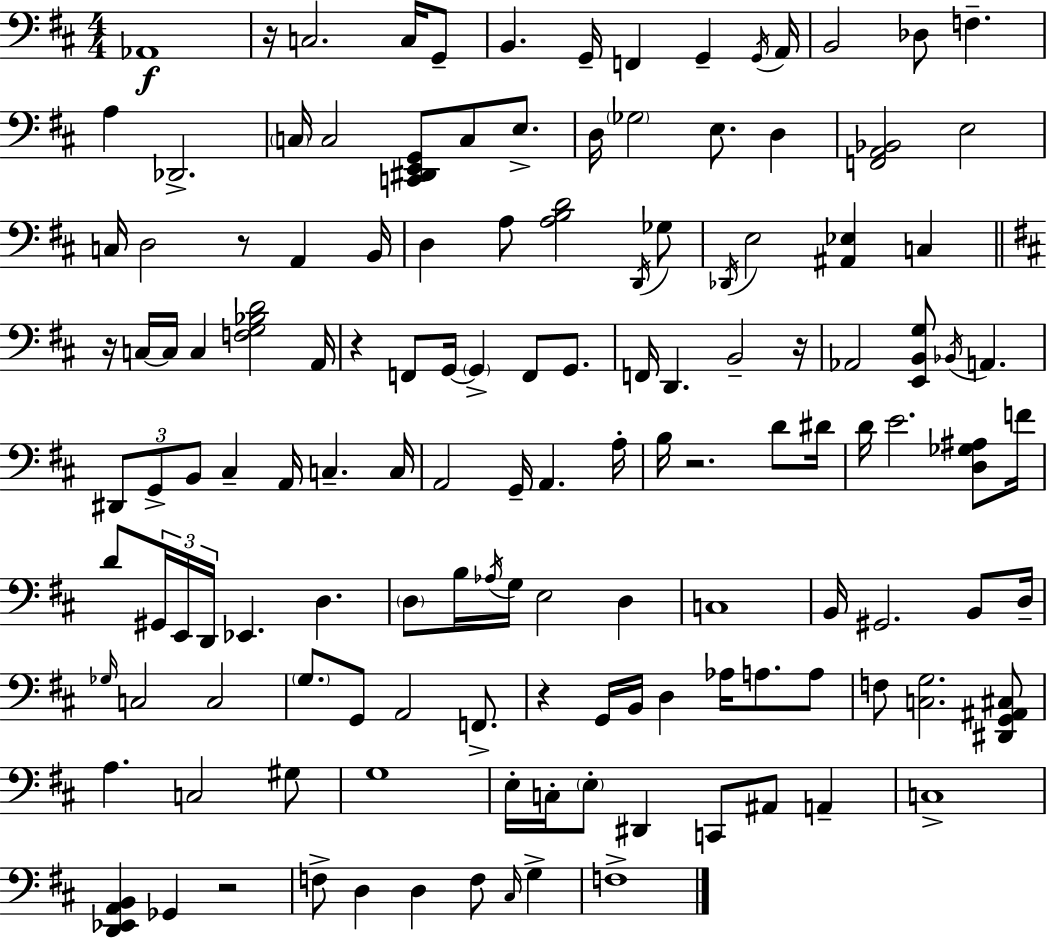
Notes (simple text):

Ab2/w R/s C3/h. C3/s G2/e B2/q. G2/s F2/q G2/q {G2/s} A2/s B2/h Db3/e F3/q. A3/q Db2/h. C3/s C3/h [C2,D#2,E2,G2]/e C3/e E3/e. D3/s Gb3/h E3/e. D3/q [F2,A2,Bb2]/h E3/h C3/s D3/h R/e A2/q B2/s D3/q A3/e [A3,B3,D4]/h {D2/s} Gb3/e {Db2/s} E3/h [A#2,Eb3]/q C3/q R/s C3/s C3/s C3/q [F3,G3,Bb3,D4]/h A2/s R/q F2/e G2/s G2/q F2/e G2/e. F2/s D2/q. B2/h R/s Ab2/h [E2,B2,G3]/e {Bb2/s} A2/q. 3(D#2/e G2/e B2/e) C#3/q A2/s C3/q. C3/s A2/h G2/s A2/q. A3/s B3/s R/h. D4/e D#4/s D4/s E4/h. [D3,Gb3,A#3]/e F4/s D4/e 3(G#2/s E2/s D2/s) Eb2/q. D3/q. D3/e B3/s {Ab3/s} G3/s E3/h D3/q C3/w B2/s G#2/h. B2/e D3/s {Gb3/s} C3/h C3/h G3/e. G2/e A2/h F2/e. R/q G2/s B2/s D3/q Ab3/s A3/e. A3/e F3/e [C3,G3]/h. [D#2,G2,A#2,C#3]/e A3/q. C3/h G#3/e G3/w E3/s C3/s E3/e D#2/q C2/e A#2/e A2/q C3/w [D2,Eb2,A2,B2]/q Gb2/q R/h F3/e D3/q D3/q F3/e {C#3/s} G3/q F3/w